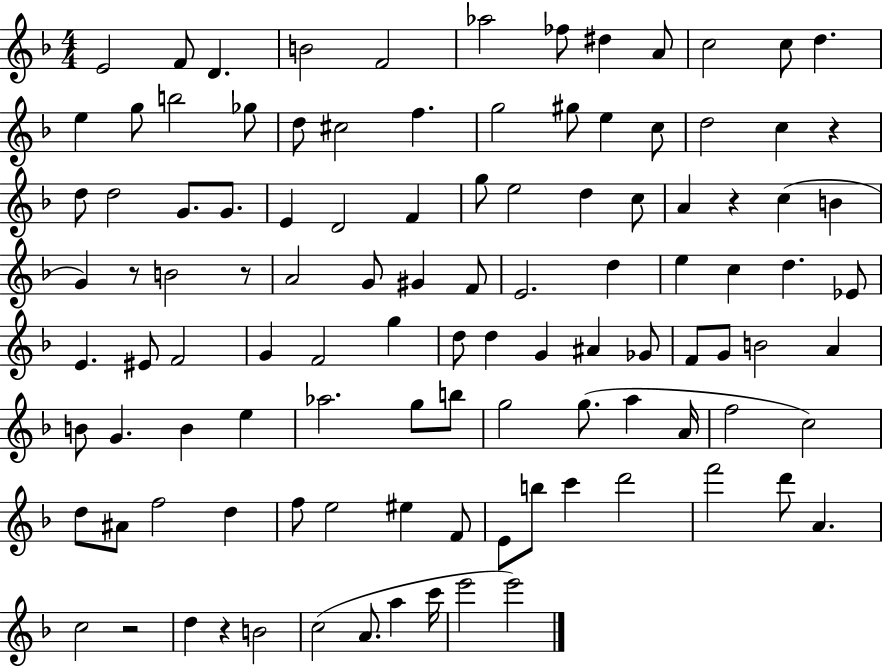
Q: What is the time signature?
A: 4/4